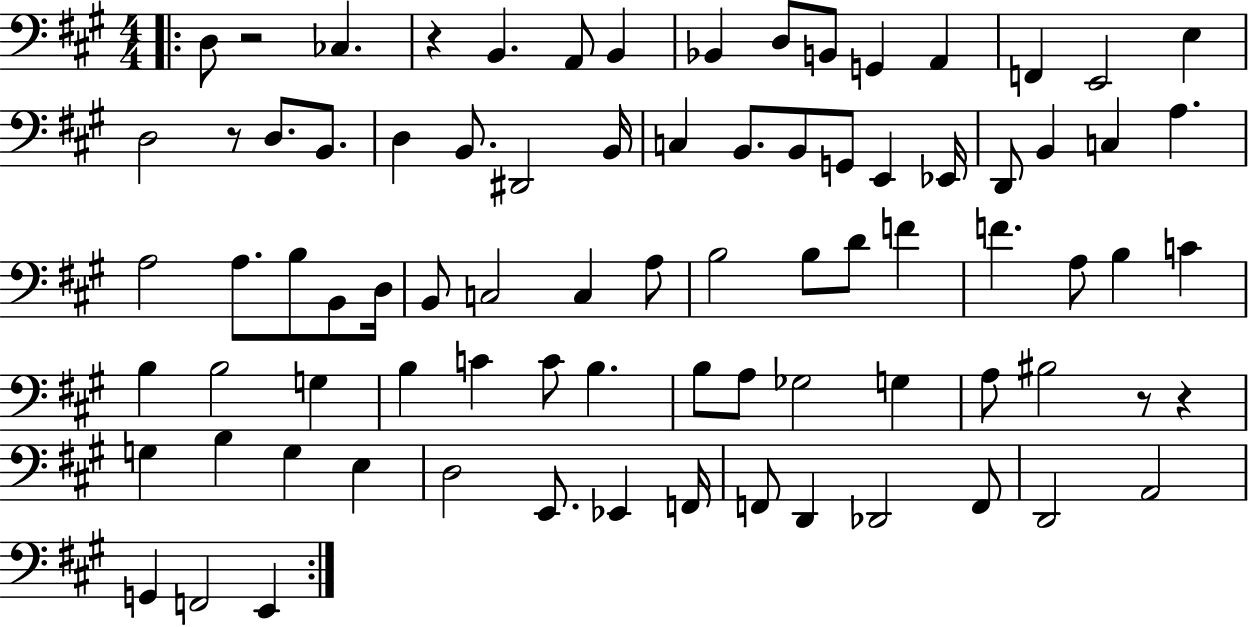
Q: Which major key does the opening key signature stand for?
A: A major